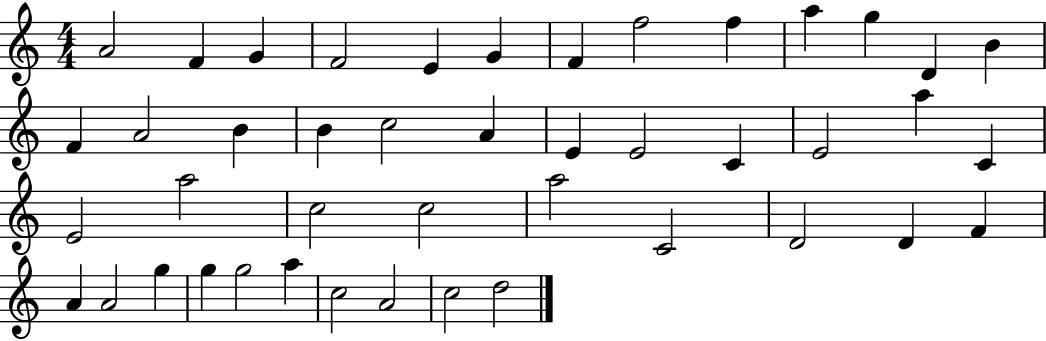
A4/h F4/q G4/q F4/h E4/q G4/q F4/q F5/h F5/q A5/q G5/q D4/q B4/q F4/q A4/h B4/q B4/q C5/h A4/q E4/q E4/h C4/q E4/h A5/q C4/q E4/h A5/h C5/h C5/h A5/h C4/h D4/h D4/q F4/q A4/q A4/h G5/q G5/q G5/h A5/q C5/h A4/h C5/h D5/h